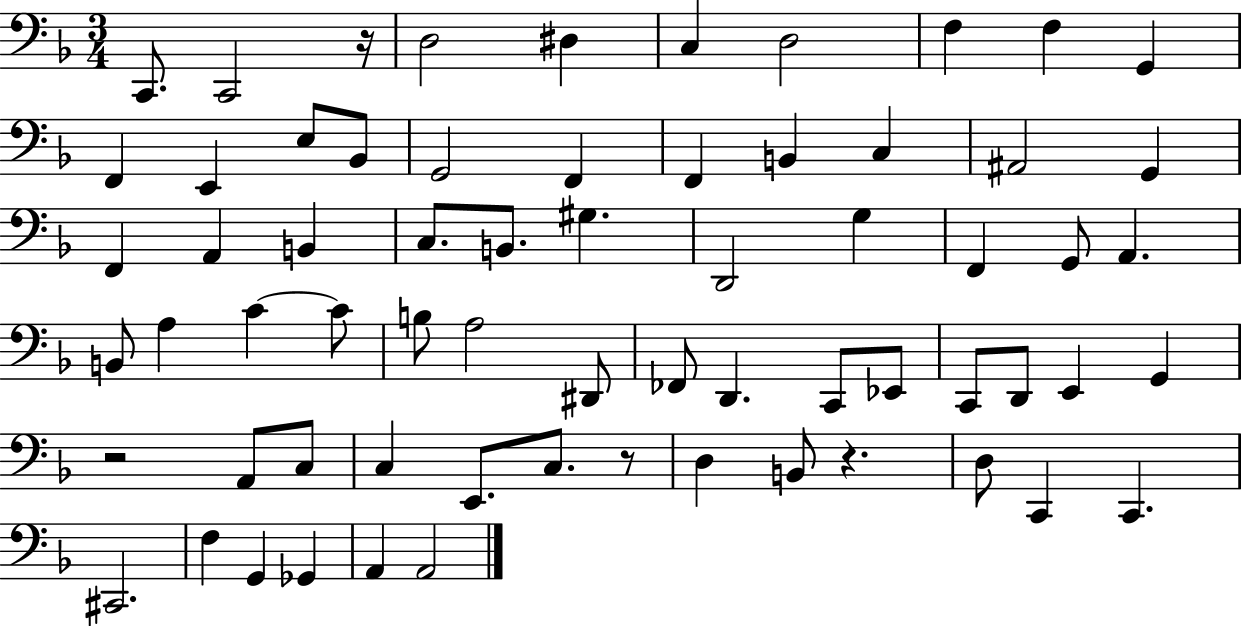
{
  \clef bass
  \numericTimeSignature
  \time 3/4
  \key f \major
  c,8. c,2 r16 | d2 dis4 | c4 d2 | f4 f4 g,4 | \break f,4 e,4 e8 bes,8 | g,2 f,4 | f,4 b,4 c4 | ais,2 g,4 | \break f,4 a,4 b,4 | c8. b,8. gis4. | d,2 g4 | f,4 g,8 a,4. | \break b,8 a4 c'4~ c'8 | b8 a2 dis,8 | fes,8 d,4. c,8 ees,8 | c,8 d,8 e,4 g,4 | \break r2 a,8 c8 | c4 e,8. c8. r8 | d4 b,8 r4. | d8 c,4 c,4. | \break cis,2. | f4 g,4 ges,4 | a,4 a,2 | \bar "|."
}